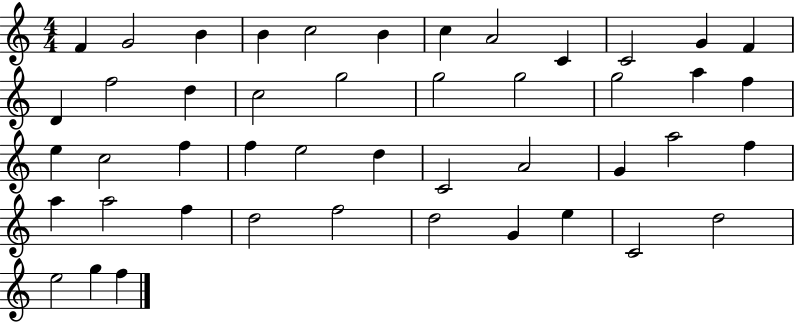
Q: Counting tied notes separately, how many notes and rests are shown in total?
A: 46